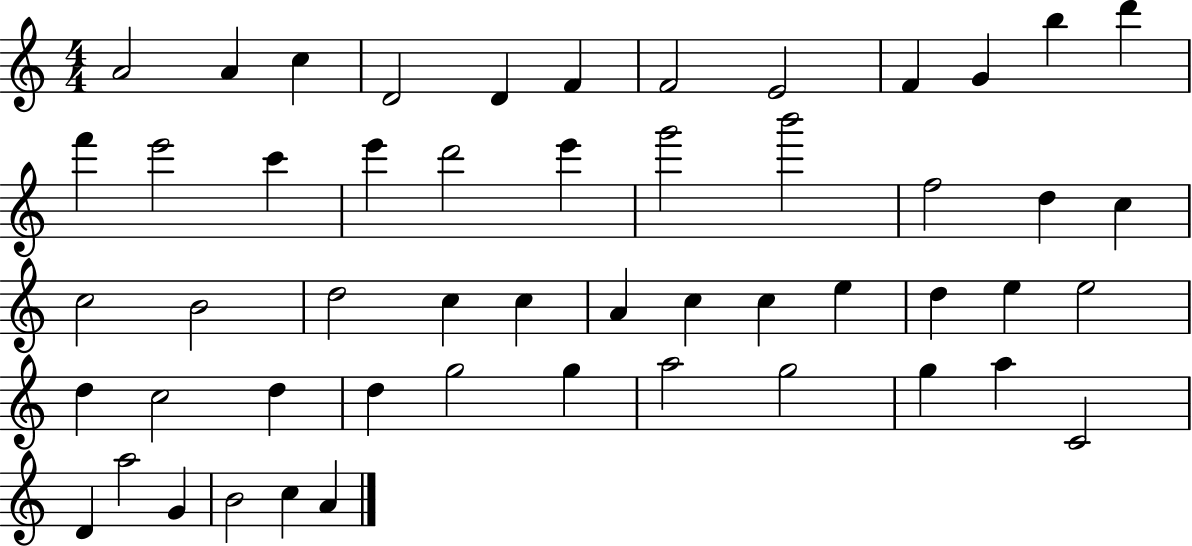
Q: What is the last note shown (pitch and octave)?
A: A4